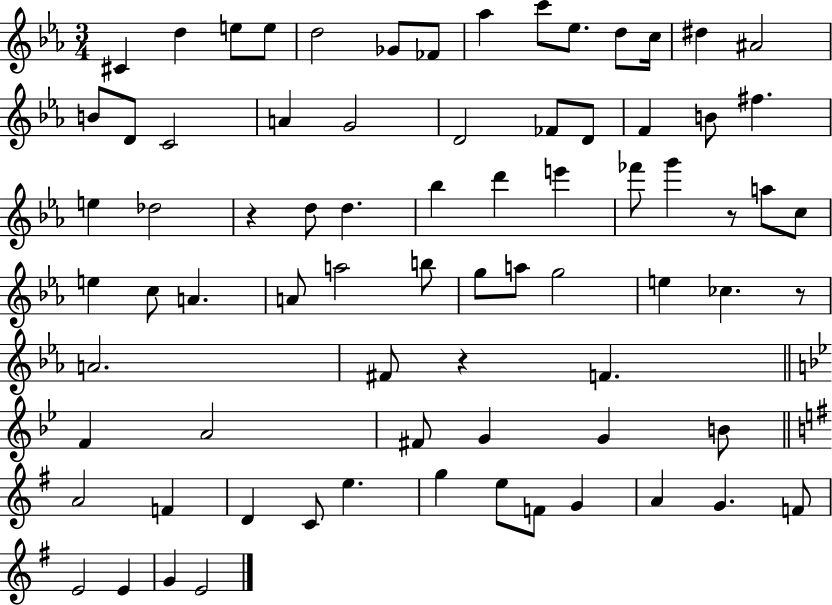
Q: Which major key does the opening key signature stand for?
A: Eb major